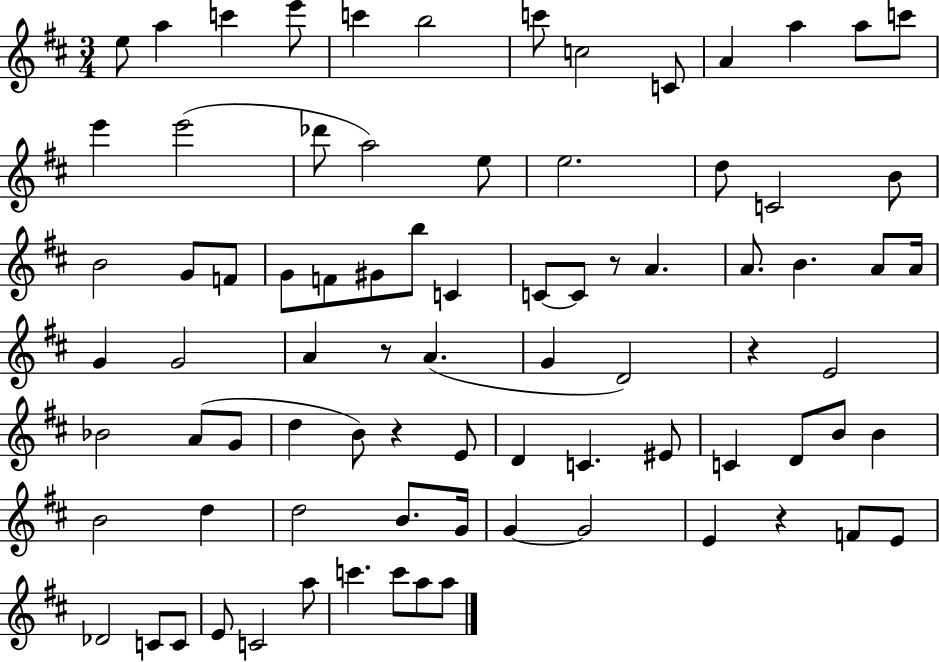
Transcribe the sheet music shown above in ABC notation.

X:1
T:
M:3/4
L:1/8
K:D
e a2 =c'2 e' | =c'2 b4 | =c' =c4 =C | A2 a2 a =c' |
e'2 (e'4 | _d' a4) e | e6 | d =C4 B |
B4 G =F | G =F ^G b =C2 | =C- =C z A3 | A3/2 B3 A A/2 |
G2 G4 | A2 z (A3 | G2 D4) | z2 E4 |
_B4 (A G | d2 B) z2 E | D2 =C3 ^E | =C2 D B B2 |
B4 d2 | d4 B3/2 G/2 | G2- G4 | E2 z2 =F E |
_D4 =C =C | E =C4 a | =c'3 =c' a a |]